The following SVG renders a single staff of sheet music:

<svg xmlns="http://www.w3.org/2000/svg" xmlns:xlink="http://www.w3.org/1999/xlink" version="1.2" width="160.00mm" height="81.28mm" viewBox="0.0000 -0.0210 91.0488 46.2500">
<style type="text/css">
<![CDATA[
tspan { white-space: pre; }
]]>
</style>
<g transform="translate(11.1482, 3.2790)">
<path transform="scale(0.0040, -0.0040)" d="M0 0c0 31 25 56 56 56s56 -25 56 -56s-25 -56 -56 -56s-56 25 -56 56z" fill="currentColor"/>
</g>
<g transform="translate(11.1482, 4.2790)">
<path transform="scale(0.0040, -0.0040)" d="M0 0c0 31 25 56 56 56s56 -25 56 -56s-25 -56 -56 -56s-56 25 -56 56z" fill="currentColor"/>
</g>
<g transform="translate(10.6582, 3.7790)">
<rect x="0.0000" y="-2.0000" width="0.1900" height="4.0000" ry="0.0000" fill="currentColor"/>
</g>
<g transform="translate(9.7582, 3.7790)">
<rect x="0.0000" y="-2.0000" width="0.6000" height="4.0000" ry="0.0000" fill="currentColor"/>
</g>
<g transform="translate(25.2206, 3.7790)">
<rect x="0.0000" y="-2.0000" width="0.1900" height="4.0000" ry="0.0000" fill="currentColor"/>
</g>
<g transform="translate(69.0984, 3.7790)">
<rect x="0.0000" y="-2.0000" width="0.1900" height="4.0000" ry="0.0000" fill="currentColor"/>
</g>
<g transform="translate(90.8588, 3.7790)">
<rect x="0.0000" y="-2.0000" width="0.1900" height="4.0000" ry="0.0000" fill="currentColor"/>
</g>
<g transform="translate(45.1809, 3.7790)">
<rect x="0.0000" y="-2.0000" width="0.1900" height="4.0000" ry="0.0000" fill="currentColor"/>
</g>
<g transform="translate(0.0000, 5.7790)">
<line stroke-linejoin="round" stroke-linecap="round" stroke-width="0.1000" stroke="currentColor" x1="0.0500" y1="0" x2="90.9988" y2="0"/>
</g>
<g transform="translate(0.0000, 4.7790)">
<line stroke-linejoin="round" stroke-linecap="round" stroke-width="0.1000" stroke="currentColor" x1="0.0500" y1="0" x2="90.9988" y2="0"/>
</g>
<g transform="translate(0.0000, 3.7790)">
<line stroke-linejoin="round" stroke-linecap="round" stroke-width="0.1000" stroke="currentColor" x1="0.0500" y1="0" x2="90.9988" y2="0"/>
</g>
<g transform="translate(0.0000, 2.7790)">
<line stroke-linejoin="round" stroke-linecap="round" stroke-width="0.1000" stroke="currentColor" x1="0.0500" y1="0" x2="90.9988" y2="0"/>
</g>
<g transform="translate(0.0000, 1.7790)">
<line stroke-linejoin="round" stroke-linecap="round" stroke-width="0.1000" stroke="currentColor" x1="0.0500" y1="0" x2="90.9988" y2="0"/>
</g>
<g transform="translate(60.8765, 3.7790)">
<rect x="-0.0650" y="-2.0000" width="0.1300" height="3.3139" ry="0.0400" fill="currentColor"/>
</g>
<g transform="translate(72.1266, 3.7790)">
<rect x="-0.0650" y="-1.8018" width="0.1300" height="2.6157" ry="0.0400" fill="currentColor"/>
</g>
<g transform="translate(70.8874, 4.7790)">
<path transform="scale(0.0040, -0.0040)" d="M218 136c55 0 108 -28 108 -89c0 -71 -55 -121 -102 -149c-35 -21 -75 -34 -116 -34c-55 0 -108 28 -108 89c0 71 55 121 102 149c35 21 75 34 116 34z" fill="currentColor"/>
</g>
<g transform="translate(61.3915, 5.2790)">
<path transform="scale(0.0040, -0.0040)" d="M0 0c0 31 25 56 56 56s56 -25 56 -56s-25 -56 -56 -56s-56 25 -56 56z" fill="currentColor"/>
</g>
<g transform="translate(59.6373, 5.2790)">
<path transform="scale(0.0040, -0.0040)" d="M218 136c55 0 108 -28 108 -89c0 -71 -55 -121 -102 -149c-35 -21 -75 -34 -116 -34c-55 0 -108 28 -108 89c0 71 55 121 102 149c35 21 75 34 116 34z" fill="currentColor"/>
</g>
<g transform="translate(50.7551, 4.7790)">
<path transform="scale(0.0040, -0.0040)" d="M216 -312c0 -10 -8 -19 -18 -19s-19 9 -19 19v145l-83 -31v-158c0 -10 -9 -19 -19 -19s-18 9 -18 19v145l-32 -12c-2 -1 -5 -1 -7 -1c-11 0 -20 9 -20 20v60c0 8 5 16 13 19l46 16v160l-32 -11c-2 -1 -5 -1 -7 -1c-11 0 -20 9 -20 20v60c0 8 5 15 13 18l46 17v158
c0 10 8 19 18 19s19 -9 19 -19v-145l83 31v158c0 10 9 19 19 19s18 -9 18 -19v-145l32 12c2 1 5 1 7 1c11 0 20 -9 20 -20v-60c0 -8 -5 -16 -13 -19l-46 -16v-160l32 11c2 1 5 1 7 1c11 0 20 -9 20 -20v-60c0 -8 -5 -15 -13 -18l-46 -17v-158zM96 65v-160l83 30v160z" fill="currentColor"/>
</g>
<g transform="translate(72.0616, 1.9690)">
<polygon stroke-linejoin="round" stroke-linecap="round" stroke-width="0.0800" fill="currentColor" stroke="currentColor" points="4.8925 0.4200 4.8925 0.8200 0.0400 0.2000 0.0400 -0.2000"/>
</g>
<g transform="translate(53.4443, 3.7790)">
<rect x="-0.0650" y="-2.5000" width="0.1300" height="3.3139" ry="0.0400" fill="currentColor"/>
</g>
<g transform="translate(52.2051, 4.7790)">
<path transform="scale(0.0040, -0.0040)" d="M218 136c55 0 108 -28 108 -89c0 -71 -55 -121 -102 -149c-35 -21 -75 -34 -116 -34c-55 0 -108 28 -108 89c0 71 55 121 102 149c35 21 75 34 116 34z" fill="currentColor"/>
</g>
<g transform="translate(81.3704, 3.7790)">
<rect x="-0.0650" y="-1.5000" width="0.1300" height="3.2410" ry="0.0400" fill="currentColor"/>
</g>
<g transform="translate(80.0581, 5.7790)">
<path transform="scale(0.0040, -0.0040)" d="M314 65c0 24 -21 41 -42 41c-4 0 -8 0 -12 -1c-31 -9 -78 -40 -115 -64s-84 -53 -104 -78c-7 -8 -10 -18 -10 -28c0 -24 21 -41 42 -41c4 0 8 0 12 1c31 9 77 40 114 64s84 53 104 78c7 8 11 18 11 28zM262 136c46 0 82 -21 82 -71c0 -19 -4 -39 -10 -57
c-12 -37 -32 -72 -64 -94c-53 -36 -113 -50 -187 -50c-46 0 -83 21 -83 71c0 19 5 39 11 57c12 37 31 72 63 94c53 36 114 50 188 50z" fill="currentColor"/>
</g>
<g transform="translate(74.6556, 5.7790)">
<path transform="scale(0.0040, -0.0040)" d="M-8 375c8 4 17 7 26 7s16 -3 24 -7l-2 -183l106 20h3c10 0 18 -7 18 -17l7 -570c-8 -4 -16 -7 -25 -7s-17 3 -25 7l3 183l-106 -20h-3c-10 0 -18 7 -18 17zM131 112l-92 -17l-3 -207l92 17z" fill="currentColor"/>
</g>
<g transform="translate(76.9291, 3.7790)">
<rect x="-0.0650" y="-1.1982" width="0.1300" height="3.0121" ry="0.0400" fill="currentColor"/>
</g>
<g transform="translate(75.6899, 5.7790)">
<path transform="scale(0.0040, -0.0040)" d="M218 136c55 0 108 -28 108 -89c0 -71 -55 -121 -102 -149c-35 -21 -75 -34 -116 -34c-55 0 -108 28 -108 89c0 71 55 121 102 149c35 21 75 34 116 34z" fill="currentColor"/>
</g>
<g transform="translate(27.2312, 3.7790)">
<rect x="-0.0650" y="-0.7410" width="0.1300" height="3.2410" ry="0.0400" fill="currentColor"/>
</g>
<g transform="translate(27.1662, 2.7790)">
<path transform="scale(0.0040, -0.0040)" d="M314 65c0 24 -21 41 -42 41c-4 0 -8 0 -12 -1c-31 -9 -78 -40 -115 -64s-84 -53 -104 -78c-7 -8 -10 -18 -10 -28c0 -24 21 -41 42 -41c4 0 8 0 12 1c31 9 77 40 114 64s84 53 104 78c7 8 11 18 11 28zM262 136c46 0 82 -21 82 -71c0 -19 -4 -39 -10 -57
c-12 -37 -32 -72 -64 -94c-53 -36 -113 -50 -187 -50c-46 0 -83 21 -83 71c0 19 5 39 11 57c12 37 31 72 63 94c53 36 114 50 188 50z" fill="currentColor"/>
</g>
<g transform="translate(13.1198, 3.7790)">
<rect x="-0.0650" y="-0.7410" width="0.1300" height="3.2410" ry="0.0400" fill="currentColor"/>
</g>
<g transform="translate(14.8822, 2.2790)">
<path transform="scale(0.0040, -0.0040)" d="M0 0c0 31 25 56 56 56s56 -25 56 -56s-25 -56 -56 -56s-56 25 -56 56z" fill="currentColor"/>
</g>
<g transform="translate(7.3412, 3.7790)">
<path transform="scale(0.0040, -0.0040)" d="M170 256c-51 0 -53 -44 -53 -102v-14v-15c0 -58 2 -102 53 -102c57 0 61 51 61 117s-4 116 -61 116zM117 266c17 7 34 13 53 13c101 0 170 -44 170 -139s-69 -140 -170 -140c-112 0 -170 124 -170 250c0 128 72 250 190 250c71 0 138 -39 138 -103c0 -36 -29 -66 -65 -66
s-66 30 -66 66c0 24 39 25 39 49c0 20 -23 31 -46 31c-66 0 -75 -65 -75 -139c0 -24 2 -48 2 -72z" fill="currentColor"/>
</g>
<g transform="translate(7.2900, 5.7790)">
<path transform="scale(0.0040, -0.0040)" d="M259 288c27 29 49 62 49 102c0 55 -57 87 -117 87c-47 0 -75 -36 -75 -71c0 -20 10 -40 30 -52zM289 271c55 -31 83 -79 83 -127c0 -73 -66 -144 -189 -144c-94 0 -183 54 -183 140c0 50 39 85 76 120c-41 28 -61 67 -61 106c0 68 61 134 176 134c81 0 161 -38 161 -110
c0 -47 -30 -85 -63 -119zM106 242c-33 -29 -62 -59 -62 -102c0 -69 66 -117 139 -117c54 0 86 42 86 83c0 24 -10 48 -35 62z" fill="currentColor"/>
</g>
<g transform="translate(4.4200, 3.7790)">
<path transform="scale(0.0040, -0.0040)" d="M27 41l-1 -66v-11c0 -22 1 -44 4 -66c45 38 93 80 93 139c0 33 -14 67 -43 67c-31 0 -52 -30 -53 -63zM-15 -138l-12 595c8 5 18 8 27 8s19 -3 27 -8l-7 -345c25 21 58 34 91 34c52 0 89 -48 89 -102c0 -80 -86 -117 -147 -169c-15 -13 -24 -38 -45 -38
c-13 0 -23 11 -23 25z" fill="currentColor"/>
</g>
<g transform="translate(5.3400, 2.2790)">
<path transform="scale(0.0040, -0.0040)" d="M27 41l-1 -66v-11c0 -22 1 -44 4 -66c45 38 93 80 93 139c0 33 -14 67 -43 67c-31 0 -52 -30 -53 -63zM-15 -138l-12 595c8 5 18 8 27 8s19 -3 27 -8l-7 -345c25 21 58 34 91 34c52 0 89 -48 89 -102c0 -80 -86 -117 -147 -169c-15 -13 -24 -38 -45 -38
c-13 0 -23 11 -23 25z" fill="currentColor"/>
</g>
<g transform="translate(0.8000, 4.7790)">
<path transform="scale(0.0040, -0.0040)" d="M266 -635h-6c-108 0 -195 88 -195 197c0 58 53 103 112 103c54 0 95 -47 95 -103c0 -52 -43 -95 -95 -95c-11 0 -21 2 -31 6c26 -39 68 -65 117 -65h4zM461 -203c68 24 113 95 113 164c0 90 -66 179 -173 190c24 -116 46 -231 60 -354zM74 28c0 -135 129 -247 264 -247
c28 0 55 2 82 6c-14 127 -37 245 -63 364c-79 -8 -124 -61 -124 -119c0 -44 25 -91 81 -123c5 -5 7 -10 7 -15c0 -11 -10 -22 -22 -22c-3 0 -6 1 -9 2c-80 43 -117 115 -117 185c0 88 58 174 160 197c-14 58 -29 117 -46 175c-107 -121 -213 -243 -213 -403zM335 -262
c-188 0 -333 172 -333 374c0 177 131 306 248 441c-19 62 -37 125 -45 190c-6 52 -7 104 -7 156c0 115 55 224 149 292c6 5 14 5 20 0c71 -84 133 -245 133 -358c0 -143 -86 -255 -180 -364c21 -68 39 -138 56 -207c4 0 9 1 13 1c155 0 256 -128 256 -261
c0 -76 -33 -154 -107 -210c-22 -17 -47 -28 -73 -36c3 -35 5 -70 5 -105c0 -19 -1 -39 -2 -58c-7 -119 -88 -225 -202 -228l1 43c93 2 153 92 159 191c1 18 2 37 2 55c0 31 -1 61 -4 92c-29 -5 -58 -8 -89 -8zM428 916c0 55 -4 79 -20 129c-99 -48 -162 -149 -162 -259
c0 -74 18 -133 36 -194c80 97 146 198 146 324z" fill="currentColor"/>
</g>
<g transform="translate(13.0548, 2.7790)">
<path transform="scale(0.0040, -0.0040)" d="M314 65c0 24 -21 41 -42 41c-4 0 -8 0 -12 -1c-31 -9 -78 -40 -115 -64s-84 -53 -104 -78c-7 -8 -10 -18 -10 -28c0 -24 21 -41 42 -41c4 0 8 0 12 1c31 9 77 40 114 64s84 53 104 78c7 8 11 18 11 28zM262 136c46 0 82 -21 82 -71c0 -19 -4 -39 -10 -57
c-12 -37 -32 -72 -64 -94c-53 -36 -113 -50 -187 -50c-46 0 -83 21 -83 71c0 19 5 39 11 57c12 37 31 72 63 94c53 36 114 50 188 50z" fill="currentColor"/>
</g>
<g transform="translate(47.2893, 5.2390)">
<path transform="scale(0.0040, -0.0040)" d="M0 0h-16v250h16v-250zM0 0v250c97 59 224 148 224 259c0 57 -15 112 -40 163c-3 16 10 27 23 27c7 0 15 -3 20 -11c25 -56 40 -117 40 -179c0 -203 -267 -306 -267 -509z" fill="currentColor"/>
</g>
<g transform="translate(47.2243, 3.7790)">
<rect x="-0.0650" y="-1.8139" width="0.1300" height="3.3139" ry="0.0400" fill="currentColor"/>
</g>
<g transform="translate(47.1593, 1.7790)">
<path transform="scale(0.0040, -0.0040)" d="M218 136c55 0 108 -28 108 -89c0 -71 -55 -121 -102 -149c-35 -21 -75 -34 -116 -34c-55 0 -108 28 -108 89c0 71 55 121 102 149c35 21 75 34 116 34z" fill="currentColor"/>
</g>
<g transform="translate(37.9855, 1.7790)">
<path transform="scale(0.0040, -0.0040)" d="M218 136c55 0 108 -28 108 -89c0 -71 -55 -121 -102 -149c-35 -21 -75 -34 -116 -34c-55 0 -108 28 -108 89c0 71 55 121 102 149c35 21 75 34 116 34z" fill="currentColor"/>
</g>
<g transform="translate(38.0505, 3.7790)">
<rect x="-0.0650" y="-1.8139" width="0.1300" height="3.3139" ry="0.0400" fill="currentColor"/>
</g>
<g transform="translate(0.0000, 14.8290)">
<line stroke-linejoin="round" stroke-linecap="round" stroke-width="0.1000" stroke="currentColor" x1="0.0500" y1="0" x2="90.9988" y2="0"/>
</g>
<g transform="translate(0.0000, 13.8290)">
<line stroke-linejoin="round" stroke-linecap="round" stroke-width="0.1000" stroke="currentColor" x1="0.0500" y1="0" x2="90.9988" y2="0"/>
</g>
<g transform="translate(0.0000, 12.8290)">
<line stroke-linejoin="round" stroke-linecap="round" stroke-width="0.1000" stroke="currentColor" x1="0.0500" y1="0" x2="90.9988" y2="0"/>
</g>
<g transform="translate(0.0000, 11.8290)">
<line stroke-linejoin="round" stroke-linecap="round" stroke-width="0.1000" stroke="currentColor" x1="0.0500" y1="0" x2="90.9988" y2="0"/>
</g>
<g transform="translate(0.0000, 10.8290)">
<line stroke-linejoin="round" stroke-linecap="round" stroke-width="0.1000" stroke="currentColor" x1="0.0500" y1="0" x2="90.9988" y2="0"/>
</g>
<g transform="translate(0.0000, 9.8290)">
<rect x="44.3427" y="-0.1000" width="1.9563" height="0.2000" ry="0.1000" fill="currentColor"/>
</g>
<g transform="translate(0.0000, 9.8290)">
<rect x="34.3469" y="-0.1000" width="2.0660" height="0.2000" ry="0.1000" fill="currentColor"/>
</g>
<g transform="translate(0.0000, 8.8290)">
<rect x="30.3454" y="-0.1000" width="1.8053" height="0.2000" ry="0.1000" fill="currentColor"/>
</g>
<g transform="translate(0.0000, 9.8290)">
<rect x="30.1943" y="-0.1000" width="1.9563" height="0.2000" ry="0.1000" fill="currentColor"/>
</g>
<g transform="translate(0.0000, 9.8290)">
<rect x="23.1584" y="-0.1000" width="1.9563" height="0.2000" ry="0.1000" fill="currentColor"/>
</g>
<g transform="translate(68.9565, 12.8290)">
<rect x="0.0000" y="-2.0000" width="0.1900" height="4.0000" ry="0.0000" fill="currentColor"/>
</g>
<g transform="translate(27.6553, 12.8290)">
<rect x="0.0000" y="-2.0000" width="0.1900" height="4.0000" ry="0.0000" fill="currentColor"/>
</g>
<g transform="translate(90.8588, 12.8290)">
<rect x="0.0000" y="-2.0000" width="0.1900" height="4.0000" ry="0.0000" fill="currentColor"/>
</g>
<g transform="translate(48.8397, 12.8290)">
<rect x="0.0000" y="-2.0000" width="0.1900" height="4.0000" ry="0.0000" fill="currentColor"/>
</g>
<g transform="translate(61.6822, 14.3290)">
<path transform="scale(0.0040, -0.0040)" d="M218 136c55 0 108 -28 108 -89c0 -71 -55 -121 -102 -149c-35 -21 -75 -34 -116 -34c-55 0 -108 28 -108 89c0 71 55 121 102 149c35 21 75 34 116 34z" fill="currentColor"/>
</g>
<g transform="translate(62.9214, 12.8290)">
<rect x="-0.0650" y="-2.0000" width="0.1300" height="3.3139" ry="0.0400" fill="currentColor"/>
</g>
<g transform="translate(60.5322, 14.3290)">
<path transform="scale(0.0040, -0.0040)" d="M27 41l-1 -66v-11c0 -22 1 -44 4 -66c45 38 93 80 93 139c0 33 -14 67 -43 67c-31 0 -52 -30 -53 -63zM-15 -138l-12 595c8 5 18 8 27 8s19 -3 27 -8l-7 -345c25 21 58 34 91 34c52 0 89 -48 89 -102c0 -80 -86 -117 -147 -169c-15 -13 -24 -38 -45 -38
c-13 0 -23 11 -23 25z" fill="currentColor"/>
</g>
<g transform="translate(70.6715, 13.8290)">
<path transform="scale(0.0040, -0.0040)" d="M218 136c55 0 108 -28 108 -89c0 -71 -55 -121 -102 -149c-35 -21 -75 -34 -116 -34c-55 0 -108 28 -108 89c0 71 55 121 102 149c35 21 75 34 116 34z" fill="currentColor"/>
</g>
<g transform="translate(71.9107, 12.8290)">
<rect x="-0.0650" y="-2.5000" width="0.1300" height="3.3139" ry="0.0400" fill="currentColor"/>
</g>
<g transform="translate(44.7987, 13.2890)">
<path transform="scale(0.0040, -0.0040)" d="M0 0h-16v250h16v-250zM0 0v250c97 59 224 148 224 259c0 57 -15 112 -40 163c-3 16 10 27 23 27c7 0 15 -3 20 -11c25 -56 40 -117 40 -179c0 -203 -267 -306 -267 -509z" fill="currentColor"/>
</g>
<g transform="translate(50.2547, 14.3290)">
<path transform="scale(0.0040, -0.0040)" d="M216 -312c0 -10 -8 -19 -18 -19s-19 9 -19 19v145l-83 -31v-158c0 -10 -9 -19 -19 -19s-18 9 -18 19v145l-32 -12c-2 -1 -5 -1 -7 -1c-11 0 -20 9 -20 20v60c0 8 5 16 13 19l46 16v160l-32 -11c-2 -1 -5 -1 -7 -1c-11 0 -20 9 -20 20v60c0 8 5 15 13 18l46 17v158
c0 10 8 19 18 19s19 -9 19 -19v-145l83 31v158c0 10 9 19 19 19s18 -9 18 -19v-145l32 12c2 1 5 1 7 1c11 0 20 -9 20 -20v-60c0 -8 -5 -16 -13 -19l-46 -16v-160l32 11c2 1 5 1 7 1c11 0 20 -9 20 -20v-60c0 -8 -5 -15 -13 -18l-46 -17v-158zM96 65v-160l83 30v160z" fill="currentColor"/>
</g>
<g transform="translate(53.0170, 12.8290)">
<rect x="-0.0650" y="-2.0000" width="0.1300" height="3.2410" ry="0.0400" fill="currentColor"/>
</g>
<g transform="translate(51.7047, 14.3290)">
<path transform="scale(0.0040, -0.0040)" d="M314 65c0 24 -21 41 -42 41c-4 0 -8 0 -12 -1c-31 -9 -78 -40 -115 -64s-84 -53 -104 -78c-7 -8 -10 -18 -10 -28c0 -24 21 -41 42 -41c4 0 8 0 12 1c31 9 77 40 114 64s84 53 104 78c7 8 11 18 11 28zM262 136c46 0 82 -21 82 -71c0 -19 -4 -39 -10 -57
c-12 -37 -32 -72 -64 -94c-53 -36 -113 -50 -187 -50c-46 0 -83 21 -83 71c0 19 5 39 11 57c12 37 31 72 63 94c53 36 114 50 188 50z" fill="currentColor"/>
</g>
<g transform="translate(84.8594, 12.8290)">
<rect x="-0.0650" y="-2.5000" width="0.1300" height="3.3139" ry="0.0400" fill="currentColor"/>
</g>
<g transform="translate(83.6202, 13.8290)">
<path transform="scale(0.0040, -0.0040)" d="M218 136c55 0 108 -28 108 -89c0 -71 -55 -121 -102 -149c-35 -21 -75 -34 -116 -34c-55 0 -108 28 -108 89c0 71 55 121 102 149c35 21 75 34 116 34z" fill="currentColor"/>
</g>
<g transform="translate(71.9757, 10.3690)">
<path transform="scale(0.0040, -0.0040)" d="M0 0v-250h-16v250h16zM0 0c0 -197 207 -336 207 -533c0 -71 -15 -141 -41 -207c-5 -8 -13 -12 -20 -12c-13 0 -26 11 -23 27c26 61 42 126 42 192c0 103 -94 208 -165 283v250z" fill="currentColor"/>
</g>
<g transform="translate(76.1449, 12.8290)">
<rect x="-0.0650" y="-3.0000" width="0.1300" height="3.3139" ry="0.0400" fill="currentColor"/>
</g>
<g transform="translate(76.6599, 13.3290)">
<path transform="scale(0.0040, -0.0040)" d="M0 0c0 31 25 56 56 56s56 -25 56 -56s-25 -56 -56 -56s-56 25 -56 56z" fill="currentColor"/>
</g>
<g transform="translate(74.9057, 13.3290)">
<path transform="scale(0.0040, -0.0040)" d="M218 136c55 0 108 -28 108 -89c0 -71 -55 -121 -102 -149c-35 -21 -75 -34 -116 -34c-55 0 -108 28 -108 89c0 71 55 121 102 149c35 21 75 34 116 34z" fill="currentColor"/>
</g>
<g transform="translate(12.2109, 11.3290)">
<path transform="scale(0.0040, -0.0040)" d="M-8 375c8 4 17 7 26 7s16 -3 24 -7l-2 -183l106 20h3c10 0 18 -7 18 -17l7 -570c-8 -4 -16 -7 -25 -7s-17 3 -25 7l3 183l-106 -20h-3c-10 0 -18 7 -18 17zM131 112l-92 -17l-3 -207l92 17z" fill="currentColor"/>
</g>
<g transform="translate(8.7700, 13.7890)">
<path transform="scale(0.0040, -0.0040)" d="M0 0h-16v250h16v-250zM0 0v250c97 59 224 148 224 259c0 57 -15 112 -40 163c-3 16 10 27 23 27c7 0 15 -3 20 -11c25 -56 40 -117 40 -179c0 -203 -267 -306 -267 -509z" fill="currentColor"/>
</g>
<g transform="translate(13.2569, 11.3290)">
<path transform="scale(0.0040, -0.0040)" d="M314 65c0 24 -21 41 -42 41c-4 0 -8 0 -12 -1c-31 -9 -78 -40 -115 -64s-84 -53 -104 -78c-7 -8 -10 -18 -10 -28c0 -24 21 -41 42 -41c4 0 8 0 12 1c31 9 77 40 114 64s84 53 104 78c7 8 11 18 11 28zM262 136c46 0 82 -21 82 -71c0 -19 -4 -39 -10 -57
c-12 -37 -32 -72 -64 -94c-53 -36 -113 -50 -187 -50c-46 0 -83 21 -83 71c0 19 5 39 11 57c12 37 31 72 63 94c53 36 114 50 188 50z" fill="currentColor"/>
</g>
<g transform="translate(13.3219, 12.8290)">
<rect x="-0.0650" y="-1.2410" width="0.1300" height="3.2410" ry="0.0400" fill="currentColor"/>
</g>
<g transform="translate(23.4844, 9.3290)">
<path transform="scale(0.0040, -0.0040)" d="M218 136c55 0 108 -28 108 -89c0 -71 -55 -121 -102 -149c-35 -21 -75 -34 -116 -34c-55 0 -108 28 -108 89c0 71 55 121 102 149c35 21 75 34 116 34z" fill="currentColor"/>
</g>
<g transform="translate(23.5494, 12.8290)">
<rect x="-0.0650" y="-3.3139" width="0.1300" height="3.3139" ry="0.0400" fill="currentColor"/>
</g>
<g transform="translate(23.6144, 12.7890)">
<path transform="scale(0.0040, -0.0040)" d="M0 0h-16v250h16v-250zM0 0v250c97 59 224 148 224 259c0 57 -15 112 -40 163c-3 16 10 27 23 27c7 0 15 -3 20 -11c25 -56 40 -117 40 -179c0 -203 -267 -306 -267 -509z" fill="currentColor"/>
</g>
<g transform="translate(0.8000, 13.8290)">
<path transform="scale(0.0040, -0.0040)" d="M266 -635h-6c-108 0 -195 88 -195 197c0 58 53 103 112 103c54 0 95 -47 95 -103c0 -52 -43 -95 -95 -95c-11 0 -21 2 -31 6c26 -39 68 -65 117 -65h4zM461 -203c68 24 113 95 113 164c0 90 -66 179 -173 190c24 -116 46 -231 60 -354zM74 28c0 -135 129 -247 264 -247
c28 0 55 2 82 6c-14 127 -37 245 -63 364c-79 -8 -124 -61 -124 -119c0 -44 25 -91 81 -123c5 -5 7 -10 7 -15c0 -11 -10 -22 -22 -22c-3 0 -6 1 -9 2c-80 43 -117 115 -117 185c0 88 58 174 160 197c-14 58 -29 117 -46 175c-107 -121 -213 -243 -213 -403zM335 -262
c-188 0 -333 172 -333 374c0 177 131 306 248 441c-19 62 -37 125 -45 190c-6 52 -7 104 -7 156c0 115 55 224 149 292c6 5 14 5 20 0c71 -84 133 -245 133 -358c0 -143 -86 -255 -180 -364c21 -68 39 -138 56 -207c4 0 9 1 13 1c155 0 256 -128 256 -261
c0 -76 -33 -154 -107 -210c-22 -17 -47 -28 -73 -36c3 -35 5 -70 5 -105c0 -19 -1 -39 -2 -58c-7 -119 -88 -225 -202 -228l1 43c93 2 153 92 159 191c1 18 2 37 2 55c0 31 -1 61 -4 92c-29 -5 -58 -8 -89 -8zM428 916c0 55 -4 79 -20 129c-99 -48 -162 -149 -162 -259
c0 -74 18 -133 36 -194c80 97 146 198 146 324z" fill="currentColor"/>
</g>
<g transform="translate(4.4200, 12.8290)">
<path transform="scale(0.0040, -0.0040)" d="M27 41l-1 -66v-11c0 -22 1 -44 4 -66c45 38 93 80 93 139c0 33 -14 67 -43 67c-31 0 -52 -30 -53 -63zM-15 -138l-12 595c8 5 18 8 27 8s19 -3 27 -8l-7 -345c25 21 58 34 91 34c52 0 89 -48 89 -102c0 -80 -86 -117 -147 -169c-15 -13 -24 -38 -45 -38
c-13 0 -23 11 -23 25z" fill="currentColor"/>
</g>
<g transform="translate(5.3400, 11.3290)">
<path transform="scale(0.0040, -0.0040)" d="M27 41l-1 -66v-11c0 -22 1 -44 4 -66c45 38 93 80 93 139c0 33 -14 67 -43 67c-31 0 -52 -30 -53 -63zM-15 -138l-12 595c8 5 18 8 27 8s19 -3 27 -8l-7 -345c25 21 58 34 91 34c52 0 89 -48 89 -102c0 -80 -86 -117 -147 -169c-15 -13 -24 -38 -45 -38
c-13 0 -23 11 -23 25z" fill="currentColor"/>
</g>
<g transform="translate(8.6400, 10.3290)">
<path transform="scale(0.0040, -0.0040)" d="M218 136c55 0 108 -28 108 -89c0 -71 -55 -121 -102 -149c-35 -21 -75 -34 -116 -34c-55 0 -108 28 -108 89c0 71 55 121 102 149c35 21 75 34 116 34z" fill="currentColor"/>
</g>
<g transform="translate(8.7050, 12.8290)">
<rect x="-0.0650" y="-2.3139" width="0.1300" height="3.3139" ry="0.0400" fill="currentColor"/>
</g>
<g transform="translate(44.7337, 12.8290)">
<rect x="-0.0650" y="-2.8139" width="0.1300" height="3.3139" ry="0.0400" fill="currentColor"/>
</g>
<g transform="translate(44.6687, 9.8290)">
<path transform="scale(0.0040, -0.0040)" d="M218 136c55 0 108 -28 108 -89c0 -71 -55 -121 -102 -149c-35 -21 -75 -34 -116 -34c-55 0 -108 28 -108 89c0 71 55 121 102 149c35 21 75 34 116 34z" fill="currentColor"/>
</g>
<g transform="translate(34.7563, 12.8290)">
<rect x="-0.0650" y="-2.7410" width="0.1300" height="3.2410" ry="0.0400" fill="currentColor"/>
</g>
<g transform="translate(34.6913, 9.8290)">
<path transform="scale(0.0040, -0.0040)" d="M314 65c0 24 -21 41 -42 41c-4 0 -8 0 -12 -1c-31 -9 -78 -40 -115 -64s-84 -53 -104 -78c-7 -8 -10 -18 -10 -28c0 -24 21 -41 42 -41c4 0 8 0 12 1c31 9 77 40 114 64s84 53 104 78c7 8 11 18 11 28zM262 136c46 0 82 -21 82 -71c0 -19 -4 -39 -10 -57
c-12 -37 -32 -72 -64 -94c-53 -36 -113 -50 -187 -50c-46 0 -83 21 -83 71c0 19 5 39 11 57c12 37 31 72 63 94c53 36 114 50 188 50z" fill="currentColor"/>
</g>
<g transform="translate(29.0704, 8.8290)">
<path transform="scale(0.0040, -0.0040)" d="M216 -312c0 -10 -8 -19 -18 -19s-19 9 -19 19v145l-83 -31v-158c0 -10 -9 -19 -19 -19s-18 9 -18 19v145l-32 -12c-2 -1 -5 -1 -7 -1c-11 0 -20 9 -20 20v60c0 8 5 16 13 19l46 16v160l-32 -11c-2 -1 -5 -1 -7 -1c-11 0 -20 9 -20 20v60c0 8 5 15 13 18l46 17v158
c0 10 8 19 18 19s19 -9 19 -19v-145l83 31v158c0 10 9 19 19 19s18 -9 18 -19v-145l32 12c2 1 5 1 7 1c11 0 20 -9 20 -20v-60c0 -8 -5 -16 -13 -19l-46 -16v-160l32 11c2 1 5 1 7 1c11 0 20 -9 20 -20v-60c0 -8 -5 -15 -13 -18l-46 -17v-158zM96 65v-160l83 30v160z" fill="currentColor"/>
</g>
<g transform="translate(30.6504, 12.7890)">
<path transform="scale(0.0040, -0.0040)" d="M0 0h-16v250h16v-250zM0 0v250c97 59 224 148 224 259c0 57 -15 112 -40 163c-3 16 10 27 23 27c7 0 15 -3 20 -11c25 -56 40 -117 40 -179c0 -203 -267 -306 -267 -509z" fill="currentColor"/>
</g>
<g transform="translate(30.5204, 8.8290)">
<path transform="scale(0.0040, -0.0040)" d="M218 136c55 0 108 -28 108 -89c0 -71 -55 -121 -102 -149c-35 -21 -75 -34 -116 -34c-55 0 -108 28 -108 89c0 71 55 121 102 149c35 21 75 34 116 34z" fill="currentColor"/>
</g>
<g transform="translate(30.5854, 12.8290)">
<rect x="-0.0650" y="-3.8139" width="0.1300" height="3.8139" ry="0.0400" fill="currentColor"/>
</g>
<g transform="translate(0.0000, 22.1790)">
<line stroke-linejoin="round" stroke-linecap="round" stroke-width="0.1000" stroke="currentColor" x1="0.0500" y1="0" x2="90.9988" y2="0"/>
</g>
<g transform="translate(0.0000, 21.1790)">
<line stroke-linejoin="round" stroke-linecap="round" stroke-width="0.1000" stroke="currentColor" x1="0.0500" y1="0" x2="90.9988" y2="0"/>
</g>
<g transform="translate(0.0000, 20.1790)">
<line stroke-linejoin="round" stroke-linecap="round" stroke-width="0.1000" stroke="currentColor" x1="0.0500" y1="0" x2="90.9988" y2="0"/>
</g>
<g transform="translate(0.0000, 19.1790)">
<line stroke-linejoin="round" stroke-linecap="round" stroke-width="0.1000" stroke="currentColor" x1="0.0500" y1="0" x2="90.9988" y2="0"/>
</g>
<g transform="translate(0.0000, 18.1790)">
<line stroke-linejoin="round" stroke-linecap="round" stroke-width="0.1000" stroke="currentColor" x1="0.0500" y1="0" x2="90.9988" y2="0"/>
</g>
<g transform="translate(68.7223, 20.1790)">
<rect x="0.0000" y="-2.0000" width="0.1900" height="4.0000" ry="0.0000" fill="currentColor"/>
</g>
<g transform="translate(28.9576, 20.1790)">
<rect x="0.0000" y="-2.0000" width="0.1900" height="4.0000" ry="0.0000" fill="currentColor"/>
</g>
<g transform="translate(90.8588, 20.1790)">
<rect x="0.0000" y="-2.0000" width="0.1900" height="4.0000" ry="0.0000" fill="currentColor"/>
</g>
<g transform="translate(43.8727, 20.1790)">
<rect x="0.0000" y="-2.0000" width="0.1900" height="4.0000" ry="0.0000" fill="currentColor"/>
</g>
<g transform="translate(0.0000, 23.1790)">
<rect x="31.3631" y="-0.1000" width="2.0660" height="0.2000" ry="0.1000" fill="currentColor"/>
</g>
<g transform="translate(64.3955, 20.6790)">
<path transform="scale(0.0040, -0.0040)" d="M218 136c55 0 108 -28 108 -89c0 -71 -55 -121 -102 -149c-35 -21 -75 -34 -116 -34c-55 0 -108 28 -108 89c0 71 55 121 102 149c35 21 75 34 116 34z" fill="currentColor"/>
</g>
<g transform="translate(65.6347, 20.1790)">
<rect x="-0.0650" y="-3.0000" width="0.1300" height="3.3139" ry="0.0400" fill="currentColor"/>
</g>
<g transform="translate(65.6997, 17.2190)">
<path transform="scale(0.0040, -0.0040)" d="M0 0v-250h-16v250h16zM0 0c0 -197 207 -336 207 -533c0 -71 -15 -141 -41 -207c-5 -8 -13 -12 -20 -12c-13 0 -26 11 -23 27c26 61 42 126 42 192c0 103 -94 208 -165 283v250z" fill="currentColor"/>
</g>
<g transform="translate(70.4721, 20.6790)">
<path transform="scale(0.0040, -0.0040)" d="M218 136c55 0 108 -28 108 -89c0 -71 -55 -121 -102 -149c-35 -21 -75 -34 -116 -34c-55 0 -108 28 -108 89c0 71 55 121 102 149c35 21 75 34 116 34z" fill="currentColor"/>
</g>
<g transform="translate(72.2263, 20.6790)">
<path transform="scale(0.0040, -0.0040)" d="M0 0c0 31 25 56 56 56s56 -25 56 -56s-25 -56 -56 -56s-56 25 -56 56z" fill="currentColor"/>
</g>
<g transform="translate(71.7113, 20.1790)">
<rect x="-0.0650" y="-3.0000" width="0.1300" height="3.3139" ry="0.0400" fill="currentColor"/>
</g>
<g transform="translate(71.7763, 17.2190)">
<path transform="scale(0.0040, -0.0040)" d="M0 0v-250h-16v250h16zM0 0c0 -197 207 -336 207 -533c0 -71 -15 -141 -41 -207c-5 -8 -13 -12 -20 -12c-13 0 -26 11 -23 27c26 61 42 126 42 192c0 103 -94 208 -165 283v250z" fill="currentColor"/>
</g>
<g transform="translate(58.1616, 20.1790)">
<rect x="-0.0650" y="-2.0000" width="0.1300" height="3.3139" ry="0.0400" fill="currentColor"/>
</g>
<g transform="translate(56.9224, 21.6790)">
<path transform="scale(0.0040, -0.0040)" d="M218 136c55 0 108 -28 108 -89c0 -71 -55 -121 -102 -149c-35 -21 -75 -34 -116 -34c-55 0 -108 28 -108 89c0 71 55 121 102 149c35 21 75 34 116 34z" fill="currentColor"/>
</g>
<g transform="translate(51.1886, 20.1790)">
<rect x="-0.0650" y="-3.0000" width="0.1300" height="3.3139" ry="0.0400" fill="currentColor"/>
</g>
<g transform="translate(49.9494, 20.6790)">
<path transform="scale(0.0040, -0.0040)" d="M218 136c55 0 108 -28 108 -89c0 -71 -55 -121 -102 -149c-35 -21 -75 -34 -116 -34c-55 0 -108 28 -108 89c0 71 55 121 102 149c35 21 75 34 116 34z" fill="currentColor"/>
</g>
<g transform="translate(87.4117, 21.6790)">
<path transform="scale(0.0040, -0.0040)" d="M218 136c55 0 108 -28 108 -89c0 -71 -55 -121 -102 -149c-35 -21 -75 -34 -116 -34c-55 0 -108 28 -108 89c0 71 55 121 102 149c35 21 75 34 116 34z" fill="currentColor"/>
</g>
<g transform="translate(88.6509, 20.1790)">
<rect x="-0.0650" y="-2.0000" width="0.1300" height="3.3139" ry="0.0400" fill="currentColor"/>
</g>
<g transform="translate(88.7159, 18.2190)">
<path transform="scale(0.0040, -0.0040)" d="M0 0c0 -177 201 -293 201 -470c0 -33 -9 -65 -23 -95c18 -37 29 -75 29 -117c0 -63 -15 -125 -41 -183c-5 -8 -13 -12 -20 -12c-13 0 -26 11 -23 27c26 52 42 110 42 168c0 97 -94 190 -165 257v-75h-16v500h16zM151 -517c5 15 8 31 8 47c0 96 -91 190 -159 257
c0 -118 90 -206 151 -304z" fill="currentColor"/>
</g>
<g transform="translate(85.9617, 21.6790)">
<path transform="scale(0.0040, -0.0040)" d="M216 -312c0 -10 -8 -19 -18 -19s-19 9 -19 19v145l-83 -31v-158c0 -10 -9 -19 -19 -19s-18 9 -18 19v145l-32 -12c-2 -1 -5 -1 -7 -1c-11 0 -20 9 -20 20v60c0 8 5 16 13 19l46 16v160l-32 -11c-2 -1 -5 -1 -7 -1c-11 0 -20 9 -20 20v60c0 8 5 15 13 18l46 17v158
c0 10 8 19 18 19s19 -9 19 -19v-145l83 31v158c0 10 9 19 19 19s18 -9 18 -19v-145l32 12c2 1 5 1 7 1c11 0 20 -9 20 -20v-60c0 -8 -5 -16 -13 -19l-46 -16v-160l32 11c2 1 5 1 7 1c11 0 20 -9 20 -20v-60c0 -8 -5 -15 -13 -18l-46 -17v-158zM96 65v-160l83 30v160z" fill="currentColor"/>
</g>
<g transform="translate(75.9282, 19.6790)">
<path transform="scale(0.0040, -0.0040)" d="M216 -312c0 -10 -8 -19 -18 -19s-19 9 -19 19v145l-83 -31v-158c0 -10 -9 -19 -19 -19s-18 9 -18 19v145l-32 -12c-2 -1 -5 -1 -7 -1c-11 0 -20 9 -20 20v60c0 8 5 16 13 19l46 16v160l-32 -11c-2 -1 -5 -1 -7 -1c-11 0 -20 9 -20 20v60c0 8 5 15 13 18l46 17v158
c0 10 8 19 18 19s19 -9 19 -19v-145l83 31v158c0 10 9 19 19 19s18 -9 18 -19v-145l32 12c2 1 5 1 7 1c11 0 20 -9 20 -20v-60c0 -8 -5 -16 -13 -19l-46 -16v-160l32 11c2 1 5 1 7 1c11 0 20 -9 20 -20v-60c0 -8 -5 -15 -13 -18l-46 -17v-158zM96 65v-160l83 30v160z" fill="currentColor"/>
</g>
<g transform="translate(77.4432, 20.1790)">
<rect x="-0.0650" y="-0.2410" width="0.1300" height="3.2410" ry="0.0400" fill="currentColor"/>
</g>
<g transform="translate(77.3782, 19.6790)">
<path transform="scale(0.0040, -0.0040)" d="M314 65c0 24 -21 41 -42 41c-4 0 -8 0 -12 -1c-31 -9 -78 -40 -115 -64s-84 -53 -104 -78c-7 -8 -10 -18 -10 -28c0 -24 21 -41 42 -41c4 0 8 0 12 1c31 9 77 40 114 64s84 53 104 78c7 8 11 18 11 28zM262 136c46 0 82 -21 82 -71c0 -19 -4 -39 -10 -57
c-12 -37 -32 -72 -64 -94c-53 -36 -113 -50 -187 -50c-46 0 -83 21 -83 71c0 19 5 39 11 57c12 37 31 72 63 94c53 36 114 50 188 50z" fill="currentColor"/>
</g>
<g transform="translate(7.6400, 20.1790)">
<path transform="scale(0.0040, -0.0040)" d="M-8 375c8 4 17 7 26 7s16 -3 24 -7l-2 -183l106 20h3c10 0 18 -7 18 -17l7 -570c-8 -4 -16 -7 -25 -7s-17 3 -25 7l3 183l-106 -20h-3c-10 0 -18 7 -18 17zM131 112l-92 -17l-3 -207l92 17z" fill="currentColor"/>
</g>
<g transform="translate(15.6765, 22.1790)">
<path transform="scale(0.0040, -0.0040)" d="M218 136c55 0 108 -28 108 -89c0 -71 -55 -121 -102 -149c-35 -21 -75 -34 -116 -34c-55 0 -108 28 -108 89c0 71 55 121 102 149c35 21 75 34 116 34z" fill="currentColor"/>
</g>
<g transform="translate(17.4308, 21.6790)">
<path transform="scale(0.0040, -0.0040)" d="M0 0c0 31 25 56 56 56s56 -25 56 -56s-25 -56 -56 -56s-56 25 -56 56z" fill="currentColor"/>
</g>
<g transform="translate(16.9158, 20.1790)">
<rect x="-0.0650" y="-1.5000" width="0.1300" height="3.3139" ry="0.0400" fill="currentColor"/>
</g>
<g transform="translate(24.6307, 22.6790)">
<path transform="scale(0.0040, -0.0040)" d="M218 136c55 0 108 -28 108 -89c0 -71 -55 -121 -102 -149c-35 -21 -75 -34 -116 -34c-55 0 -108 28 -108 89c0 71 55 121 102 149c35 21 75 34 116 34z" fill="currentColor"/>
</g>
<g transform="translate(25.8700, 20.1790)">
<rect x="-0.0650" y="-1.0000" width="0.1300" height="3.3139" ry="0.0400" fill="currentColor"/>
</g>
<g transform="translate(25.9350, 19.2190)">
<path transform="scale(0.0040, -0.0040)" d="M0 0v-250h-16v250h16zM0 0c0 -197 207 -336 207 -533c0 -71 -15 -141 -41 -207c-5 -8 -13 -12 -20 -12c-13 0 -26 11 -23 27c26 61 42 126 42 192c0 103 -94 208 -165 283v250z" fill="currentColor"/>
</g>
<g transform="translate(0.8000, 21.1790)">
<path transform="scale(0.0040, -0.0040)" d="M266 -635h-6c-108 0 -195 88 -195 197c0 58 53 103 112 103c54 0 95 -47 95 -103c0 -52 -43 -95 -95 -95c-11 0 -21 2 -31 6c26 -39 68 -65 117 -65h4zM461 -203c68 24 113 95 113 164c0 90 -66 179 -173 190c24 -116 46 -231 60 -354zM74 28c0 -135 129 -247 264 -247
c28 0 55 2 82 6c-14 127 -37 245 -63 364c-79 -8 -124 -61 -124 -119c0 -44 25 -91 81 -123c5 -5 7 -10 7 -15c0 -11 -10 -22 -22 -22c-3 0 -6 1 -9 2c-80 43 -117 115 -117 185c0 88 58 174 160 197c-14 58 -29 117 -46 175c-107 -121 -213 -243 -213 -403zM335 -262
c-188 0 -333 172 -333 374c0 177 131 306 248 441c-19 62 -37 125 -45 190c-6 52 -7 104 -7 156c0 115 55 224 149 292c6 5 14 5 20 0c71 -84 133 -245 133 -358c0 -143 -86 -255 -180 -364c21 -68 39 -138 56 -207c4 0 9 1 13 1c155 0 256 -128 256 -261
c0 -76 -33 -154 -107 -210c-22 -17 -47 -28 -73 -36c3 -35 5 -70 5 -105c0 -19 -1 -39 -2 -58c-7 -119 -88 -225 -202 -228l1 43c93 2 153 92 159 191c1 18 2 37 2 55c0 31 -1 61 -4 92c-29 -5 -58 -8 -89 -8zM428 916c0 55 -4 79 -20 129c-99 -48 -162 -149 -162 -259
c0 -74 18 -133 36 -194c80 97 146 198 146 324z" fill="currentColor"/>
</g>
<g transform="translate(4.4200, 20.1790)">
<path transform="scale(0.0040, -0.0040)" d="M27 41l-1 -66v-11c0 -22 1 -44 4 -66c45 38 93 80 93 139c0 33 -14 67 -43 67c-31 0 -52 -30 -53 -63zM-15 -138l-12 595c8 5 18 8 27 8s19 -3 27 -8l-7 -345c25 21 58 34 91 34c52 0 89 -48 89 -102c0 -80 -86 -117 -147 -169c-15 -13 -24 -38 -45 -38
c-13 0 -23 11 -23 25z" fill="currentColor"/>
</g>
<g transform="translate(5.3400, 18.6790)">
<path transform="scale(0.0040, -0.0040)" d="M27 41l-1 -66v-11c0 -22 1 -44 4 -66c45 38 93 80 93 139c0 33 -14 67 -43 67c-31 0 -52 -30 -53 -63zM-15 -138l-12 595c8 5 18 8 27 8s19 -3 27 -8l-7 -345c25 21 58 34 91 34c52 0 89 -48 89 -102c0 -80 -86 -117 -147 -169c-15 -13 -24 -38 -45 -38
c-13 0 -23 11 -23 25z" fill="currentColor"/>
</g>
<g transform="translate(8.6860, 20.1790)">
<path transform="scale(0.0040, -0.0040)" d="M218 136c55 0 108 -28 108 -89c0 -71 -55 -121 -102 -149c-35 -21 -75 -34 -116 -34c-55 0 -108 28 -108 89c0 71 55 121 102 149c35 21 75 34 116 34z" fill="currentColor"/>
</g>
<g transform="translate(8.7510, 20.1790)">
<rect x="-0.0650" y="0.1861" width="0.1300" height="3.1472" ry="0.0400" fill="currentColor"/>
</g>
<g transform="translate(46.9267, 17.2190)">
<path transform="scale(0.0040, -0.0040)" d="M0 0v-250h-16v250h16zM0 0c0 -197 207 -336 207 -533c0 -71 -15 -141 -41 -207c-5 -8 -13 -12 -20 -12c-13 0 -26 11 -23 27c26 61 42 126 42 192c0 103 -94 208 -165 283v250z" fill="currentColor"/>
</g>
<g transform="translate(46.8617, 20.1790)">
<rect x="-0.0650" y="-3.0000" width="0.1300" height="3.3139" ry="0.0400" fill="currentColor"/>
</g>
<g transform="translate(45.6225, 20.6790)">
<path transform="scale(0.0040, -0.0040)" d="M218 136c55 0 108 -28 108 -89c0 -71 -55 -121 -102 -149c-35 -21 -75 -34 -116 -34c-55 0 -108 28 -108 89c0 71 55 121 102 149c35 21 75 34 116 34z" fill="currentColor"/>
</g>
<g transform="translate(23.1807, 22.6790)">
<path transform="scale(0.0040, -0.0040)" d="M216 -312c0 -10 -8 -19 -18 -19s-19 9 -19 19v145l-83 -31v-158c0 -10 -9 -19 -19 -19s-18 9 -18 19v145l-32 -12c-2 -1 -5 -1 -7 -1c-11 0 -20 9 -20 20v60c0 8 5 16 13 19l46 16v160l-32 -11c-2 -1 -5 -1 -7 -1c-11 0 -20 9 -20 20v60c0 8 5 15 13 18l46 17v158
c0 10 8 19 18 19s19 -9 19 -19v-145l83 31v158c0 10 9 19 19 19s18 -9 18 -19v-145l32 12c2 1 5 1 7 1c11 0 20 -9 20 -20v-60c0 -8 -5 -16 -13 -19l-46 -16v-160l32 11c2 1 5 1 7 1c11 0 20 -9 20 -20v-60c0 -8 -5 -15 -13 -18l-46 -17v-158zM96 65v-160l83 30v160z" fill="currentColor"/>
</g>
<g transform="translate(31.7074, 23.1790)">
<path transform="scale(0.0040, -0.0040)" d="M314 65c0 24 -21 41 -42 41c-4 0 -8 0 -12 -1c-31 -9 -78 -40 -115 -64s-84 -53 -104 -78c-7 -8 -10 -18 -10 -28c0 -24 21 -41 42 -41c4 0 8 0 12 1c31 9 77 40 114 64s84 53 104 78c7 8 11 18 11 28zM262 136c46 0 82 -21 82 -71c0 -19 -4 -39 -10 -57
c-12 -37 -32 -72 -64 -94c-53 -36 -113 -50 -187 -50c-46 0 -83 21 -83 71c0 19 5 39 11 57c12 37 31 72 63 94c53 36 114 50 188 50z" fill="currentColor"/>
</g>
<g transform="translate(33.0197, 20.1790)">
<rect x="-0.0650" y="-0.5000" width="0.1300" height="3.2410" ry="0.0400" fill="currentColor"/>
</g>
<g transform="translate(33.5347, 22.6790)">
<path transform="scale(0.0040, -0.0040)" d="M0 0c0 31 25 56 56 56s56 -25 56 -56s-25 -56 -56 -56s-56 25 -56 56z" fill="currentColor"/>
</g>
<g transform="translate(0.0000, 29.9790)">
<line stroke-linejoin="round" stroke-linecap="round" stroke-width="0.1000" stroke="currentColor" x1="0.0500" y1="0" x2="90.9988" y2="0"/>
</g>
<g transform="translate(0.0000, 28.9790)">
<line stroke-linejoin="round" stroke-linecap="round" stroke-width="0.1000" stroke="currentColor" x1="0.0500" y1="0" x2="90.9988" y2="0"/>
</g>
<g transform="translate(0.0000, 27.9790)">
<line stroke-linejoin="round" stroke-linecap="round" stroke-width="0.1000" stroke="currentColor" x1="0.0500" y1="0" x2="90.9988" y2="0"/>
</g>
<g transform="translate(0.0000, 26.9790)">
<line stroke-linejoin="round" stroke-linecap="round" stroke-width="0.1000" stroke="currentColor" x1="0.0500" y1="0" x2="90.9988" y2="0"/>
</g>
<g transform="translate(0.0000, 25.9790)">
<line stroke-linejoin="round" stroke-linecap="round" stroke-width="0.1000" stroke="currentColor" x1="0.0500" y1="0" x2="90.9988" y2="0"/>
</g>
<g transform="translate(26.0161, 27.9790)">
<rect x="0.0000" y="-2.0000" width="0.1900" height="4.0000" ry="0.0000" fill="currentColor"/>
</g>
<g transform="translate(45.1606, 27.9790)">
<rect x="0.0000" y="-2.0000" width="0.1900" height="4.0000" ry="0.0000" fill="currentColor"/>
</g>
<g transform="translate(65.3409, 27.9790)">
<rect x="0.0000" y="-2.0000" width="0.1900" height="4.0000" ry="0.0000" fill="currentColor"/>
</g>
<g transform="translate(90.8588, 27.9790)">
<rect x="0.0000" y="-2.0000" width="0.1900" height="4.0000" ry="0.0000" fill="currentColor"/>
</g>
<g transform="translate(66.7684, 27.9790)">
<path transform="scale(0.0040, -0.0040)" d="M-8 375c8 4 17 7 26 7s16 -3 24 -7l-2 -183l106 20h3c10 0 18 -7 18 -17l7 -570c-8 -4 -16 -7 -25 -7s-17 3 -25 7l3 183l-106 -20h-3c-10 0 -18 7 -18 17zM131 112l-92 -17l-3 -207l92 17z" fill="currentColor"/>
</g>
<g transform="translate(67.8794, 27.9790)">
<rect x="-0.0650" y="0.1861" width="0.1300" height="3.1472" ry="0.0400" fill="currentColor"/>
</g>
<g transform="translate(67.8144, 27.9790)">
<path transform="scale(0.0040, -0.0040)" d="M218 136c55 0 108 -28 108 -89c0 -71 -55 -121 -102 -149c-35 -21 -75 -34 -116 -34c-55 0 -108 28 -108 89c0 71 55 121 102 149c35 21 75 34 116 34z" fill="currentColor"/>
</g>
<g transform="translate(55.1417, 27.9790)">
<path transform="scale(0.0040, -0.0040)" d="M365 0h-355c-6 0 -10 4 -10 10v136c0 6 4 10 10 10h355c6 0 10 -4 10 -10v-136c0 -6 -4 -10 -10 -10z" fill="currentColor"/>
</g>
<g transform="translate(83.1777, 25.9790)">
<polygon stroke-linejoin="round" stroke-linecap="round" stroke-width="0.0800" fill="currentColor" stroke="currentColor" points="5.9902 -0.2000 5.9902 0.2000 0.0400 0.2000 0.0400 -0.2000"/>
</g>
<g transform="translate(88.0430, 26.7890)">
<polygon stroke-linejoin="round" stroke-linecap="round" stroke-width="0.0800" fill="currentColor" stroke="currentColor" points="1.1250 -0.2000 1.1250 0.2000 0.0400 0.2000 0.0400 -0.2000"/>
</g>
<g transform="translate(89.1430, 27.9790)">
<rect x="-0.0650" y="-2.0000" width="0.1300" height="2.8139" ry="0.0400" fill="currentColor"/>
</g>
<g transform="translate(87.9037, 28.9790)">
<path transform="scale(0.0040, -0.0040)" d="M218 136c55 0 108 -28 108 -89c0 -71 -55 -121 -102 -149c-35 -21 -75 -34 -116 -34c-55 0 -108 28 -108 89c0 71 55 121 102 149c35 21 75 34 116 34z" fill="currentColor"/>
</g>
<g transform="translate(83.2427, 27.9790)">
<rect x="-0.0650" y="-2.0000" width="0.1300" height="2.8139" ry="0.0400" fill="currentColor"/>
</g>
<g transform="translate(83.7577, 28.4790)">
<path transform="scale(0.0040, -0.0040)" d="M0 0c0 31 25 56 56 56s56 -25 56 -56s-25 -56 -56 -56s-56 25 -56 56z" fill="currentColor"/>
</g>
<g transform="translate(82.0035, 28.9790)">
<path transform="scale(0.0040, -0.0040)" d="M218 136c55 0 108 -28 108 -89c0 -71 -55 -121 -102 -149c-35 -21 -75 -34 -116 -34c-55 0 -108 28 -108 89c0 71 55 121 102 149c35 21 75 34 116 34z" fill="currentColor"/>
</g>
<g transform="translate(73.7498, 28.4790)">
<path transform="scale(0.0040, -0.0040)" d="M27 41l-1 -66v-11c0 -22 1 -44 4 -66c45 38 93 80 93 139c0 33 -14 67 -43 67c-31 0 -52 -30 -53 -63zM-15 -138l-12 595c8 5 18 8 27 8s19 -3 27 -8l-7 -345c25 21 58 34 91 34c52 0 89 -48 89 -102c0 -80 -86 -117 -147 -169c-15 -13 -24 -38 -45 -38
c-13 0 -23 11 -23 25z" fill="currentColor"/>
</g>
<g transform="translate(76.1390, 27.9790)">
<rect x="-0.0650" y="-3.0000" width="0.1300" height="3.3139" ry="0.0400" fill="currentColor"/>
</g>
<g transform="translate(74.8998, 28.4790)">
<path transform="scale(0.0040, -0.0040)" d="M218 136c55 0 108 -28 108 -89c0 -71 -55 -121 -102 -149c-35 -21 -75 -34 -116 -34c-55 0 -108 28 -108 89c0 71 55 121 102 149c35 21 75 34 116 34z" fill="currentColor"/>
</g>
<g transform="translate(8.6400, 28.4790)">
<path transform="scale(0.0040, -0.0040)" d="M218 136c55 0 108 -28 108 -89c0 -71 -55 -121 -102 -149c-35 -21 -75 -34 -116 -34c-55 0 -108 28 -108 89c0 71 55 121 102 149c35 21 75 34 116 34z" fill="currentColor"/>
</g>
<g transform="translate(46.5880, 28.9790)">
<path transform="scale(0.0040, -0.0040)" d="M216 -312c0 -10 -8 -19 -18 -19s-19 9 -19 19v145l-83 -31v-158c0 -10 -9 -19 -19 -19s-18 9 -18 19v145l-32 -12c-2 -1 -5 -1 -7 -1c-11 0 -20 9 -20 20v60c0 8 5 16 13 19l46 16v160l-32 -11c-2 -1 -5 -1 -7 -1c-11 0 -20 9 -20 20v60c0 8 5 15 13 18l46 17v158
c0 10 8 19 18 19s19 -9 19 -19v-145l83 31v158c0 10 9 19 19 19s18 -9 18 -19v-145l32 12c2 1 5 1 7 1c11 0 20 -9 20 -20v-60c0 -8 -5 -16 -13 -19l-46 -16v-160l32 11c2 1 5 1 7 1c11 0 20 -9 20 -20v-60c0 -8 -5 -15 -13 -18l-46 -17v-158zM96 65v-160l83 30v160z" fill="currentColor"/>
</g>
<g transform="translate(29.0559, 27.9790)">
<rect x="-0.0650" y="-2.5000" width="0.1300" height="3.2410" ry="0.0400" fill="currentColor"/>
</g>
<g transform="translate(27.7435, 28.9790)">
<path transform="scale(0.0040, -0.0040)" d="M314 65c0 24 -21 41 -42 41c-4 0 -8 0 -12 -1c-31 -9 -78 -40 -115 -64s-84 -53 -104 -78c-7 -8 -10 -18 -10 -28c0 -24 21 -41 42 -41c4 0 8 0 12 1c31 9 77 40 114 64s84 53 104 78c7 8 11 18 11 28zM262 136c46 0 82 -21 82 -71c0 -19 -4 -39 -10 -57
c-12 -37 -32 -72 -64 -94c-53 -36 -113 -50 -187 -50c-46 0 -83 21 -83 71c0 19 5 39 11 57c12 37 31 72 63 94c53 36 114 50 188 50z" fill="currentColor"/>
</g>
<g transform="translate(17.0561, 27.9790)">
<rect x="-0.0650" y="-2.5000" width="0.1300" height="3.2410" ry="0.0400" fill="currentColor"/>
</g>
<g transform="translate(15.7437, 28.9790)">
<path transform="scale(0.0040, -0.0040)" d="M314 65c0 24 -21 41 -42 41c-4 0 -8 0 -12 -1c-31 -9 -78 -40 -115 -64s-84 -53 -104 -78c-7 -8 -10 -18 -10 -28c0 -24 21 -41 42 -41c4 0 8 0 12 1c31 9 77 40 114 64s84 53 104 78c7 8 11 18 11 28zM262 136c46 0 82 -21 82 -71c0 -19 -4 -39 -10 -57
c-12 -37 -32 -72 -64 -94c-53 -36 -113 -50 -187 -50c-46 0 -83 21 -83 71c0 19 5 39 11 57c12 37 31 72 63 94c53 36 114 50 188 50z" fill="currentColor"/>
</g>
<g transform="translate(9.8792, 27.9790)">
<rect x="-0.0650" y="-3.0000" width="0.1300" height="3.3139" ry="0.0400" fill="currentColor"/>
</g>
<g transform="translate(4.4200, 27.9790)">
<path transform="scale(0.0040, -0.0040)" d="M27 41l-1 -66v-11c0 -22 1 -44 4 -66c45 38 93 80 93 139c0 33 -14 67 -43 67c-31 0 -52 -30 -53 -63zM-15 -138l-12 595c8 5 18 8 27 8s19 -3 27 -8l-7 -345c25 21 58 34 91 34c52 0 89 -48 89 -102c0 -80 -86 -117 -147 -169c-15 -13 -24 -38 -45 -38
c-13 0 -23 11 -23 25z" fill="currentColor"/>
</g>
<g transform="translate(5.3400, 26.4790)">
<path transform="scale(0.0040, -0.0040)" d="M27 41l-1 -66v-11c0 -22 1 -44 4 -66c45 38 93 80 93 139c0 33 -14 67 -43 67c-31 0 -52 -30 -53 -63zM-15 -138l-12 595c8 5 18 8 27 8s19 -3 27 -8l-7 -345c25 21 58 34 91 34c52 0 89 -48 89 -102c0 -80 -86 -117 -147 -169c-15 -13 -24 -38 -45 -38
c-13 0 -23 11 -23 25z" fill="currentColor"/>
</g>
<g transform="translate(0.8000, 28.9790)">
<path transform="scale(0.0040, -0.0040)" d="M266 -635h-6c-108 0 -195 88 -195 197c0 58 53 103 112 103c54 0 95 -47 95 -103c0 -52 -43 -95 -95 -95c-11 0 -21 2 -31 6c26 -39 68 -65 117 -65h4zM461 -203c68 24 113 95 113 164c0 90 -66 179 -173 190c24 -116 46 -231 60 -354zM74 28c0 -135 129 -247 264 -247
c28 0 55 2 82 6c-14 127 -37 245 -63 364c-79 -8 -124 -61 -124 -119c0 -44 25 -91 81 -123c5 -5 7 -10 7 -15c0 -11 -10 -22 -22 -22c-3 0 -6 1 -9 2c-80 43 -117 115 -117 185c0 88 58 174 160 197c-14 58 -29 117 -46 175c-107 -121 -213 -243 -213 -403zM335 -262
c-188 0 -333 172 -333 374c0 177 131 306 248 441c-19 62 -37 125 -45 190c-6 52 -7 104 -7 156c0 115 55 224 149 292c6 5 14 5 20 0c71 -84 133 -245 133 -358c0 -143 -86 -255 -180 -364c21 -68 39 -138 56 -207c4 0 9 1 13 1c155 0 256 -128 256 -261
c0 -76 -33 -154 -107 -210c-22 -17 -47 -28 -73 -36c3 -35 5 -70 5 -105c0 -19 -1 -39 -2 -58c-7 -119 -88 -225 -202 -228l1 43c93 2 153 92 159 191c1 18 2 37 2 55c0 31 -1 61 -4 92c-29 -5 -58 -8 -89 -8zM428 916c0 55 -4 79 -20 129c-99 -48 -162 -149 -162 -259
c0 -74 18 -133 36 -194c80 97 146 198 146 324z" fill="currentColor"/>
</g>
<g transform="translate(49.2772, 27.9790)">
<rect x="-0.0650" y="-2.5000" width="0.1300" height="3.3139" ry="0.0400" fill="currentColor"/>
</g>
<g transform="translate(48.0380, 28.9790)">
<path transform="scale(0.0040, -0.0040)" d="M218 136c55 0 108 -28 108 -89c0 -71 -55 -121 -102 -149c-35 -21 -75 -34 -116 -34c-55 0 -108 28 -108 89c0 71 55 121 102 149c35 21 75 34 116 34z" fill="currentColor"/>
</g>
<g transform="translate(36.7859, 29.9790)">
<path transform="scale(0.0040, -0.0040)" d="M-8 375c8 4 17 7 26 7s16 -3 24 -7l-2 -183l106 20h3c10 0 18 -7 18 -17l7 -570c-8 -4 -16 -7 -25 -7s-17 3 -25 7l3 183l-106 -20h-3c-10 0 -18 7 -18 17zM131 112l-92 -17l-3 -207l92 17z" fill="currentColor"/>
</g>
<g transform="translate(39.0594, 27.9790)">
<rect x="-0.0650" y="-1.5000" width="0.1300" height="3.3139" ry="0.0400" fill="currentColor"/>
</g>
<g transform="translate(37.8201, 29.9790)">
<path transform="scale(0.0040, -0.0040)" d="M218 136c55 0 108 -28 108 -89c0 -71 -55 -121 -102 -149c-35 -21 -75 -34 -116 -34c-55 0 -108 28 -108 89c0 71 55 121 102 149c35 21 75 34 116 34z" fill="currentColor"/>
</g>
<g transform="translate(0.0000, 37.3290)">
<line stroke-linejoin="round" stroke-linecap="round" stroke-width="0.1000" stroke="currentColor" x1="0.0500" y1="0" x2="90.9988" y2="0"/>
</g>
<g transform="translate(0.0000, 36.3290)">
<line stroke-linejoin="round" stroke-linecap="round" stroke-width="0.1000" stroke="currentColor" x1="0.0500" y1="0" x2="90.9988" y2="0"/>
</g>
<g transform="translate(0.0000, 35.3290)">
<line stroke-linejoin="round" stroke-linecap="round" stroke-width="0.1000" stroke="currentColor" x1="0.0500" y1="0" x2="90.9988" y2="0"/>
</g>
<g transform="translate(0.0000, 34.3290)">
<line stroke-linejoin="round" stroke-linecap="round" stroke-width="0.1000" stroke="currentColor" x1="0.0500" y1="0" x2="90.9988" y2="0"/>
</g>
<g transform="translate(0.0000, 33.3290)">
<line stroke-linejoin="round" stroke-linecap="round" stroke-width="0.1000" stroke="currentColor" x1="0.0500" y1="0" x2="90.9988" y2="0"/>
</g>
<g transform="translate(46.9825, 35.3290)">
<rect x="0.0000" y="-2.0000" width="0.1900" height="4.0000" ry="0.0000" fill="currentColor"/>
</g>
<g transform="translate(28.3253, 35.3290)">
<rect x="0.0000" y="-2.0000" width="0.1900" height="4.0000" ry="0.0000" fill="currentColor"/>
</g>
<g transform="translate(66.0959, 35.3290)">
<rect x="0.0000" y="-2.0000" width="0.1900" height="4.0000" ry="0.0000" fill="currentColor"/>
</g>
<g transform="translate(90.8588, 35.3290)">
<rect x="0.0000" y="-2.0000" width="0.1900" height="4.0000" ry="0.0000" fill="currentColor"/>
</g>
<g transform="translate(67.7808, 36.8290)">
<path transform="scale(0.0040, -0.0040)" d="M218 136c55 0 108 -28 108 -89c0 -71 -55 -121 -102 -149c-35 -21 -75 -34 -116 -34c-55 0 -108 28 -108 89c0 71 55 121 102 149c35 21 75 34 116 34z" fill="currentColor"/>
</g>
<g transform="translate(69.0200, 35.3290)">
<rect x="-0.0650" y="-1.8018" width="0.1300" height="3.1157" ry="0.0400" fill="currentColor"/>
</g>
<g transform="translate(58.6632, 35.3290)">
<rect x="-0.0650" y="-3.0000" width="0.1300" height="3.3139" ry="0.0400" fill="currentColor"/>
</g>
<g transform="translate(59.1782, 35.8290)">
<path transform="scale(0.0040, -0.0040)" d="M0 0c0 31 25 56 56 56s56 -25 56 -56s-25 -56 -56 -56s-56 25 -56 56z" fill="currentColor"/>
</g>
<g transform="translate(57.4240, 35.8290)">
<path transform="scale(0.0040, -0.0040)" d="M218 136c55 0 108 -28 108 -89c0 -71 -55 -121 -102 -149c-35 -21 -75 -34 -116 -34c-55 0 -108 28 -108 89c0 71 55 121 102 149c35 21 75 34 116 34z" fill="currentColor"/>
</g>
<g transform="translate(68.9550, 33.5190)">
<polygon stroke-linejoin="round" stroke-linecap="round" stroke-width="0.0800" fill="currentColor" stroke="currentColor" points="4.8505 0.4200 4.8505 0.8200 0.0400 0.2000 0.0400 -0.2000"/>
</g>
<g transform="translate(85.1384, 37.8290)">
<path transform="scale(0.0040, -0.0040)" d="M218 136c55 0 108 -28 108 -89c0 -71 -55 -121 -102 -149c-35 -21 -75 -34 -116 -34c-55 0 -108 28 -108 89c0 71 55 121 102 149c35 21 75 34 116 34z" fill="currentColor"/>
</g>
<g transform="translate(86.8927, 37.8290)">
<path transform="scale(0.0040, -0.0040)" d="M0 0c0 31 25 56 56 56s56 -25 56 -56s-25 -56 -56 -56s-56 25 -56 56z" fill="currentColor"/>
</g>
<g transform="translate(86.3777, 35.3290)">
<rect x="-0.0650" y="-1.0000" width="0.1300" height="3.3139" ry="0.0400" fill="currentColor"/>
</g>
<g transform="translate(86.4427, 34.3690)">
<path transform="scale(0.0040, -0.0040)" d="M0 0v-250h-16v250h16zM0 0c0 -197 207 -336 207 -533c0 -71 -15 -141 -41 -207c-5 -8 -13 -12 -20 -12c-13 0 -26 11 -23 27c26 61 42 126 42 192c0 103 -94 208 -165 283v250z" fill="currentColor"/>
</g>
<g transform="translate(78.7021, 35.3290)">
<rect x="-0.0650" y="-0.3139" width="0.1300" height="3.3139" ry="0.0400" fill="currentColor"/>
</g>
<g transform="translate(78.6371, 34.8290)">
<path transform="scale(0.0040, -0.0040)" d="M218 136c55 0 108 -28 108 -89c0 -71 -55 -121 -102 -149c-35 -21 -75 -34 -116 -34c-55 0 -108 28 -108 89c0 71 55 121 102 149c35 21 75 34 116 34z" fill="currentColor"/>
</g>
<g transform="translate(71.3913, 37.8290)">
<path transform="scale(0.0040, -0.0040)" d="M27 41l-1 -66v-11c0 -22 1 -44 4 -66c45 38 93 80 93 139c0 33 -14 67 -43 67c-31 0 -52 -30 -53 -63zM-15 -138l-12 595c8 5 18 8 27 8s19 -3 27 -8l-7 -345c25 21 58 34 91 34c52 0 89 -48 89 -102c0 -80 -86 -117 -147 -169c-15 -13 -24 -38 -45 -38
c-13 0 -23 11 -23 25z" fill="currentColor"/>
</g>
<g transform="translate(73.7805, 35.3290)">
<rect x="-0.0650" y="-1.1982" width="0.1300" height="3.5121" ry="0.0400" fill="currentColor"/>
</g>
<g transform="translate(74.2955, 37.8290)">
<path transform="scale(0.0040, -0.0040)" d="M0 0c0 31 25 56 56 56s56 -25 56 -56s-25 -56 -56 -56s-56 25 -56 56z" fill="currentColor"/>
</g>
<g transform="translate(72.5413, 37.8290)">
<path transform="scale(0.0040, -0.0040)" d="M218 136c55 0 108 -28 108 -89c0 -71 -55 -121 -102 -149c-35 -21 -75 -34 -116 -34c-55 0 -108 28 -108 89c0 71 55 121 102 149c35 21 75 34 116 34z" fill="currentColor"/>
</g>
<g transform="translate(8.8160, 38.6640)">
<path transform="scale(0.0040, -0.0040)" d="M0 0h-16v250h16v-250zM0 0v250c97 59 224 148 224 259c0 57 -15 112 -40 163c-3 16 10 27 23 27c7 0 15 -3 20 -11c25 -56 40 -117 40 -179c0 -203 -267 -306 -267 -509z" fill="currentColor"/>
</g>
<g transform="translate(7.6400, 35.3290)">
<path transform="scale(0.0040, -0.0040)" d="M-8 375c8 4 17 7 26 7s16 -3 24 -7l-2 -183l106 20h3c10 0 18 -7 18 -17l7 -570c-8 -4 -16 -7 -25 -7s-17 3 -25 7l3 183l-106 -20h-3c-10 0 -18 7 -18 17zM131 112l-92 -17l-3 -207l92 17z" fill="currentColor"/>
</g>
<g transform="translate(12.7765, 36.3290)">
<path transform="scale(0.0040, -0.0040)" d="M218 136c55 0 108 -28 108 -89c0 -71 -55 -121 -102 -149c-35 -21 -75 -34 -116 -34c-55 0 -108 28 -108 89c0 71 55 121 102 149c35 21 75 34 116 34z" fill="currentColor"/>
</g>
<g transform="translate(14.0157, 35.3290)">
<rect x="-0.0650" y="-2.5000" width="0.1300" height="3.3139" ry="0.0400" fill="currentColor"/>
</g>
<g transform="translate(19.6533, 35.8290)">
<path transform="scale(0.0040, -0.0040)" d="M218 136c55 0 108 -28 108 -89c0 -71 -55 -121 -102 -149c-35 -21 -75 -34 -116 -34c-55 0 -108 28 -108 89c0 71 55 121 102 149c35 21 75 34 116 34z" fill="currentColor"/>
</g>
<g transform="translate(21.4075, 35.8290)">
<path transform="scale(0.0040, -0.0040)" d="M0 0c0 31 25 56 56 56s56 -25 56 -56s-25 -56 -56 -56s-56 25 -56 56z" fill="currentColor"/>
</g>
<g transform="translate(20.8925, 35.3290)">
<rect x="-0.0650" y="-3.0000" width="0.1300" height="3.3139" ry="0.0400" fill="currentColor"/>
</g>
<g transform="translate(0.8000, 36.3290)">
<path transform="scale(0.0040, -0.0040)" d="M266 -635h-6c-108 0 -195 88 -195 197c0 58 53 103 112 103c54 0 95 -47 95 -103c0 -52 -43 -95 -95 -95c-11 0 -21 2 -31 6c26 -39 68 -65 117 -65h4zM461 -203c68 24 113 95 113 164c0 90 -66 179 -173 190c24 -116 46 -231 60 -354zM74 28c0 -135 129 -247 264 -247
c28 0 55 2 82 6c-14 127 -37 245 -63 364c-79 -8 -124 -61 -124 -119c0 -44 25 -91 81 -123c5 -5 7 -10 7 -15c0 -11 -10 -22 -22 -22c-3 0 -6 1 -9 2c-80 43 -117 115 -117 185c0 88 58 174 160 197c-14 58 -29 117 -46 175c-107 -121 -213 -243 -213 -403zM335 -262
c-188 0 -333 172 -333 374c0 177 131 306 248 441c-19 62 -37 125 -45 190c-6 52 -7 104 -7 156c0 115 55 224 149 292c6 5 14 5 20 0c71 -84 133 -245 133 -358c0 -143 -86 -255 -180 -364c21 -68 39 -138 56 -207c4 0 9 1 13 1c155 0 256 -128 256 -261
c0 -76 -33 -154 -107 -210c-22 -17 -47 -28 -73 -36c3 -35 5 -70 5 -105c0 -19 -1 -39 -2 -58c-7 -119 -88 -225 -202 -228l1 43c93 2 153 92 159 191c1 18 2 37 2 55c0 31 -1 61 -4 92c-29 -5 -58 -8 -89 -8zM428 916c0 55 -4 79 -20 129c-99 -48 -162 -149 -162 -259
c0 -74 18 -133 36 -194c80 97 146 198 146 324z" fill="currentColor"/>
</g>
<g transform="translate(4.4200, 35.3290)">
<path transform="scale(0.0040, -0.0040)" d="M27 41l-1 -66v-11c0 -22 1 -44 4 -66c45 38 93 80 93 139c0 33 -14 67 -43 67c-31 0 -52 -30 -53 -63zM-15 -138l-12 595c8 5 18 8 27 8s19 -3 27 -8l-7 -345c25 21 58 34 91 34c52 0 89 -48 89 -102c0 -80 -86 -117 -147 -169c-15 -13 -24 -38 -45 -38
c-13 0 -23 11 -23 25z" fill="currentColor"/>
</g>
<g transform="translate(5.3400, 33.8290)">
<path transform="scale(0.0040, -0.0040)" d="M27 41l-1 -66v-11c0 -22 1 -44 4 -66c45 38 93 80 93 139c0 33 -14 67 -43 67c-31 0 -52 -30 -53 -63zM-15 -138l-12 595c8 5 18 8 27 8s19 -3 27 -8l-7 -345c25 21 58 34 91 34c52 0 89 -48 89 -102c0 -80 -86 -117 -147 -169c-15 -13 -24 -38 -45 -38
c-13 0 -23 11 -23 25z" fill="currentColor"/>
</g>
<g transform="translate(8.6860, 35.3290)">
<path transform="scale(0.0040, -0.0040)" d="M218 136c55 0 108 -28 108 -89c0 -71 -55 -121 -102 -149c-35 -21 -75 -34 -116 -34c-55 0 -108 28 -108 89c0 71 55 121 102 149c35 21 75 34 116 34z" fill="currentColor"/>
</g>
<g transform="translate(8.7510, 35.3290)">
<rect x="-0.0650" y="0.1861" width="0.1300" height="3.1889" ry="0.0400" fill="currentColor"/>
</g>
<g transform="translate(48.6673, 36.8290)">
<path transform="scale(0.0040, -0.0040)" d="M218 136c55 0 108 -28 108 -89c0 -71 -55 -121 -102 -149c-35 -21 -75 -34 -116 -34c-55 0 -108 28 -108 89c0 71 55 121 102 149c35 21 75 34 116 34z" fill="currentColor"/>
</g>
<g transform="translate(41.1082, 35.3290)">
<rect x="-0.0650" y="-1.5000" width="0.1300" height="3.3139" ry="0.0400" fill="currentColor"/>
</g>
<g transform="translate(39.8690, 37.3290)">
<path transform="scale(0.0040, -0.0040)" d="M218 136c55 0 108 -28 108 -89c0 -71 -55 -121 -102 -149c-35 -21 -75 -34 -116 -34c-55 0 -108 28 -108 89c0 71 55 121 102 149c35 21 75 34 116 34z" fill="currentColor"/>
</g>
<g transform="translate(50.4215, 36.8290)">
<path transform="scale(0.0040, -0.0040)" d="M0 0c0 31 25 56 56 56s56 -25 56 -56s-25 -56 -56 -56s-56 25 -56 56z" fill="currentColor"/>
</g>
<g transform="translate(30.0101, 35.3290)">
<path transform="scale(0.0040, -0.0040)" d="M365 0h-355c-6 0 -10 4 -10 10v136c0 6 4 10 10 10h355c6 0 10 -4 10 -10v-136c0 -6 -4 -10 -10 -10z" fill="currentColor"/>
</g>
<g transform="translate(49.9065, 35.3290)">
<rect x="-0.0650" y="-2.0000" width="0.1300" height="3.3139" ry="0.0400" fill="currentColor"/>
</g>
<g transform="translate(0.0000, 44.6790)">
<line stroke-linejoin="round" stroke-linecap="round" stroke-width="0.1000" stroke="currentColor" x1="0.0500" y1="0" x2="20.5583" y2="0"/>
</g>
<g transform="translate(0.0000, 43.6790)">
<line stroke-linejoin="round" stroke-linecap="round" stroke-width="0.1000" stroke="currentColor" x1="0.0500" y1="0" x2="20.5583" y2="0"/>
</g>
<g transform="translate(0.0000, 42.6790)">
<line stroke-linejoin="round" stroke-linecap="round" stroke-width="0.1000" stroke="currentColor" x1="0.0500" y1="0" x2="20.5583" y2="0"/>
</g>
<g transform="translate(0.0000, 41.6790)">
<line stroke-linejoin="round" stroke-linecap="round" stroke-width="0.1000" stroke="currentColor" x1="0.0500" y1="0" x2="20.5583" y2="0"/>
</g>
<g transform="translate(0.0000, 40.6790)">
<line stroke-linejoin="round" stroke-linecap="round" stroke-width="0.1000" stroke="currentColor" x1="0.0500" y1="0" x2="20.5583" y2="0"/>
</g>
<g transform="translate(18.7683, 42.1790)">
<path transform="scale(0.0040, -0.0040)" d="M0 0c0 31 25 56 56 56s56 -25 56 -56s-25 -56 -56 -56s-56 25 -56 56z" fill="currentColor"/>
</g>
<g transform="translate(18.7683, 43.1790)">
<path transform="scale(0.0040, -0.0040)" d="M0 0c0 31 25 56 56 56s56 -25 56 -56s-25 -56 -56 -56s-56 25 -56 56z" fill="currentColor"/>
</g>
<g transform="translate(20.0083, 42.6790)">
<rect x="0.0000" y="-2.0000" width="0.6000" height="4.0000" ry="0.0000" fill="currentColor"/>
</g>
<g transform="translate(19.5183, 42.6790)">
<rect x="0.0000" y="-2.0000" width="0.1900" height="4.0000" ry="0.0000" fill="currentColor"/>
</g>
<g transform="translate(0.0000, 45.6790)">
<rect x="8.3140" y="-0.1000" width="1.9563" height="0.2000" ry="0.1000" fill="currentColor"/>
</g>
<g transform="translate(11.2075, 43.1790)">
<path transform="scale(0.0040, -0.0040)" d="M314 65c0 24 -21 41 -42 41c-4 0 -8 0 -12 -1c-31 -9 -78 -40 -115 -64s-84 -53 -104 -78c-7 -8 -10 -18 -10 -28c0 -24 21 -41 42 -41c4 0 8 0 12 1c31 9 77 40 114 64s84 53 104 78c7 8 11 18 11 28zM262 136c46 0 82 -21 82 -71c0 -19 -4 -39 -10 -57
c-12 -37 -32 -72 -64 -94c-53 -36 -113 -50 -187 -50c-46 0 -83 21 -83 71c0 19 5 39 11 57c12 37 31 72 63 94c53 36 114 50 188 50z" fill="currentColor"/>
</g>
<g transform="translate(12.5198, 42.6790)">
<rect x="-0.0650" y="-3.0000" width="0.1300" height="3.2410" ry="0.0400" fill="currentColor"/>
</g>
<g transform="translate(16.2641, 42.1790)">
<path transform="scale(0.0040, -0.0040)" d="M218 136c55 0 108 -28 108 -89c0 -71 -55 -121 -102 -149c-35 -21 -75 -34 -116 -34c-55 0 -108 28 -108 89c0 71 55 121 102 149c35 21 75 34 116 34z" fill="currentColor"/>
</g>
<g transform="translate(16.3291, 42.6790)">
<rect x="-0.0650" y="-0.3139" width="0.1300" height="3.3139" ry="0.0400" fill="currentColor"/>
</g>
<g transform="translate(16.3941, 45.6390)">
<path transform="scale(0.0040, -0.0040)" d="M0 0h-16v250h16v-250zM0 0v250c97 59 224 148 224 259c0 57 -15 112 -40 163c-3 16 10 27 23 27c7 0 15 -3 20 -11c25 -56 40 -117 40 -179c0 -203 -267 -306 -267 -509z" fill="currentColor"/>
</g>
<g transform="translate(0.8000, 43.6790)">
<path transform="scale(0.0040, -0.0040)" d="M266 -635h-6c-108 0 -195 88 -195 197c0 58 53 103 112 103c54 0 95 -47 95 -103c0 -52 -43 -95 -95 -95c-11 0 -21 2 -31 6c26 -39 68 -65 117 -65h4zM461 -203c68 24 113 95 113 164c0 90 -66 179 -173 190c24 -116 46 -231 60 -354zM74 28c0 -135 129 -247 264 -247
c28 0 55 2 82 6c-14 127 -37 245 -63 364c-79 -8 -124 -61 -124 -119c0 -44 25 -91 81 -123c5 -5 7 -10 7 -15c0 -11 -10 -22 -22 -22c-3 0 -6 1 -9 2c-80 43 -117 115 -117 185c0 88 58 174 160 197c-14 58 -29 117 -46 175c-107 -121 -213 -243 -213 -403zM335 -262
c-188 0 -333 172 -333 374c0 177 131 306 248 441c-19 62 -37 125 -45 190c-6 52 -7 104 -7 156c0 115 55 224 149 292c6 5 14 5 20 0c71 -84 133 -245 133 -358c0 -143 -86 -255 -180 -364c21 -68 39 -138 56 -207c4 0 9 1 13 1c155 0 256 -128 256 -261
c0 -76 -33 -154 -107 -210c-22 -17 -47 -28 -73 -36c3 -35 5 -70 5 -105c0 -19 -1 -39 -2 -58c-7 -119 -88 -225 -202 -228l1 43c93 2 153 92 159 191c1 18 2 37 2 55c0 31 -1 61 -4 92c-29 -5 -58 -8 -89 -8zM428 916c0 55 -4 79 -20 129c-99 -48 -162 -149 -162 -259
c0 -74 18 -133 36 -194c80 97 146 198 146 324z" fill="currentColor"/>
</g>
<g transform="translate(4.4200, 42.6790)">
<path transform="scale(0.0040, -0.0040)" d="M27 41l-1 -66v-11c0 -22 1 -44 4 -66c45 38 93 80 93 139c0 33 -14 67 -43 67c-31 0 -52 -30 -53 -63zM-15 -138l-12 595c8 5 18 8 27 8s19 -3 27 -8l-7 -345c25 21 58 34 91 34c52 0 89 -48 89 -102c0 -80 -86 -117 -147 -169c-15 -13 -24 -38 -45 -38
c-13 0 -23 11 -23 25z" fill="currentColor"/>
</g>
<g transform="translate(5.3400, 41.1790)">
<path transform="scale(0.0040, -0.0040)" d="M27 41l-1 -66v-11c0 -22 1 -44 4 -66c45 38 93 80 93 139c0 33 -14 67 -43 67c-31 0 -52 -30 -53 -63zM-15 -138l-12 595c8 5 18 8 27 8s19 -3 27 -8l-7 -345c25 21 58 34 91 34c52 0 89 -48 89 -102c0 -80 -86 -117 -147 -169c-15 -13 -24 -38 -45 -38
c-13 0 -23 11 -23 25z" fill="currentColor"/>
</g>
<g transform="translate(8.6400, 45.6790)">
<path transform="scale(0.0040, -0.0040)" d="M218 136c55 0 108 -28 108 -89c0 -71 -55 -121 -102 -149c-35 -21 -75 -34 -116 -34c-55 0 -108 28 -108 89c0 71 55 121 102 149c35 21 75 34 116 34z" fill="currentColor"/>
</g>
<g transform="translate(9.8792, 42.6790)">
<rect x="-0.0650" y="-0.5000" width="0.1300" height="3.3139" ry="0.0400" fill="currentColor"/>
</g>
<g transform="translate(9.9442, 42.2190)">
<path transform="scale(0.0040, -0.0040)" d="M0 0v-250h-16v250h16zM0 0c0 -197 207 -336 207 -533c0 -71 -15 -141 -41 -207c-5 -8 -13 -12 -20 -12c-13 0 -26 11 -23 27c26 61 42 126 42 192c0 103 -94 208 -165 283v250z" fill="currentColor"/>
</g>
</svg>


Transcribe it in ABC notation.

X:1
T:
M:6/8
L:1/8
K:Bb
|: d6 | d4 f2 | f ^G2 F3 | G =E =E4 |
g =e4 b | ^c' a4 a | ^F4 _F2 | G A3 G2 |
=B2 E3 ^D | C6 | A A2 F2 A | A3/2 ^c4 ^F/2 |
A2 G4 | G4 =E2 | ^G2 z4 | =B2 _A2 G3/2 G/2 |
=B G2 A3 | z4 E2 | F3 A3 | F _D3/2 c2 _D3/2 |
C A4 c :|